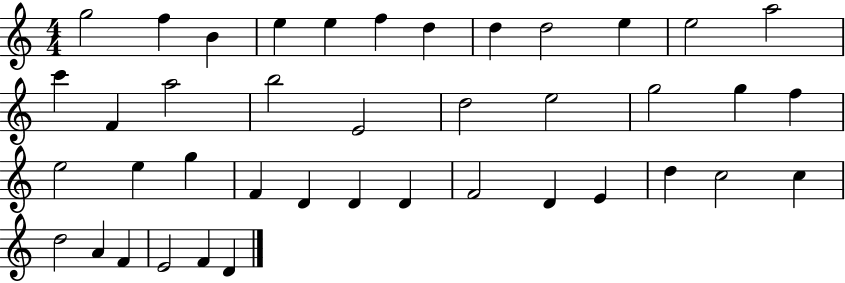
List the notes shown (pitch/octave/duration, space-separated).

G5/h F5/q B4/q E5/q E5/q F5/q D5/q D5/q D5/h E5/q E5/h A5/h C6/q F4/q A5/h B5/h E4/h D5/h E5/h G5/h G5/q F5/q E5/h E5/q G5/q F4/q D4/q D4/q D4/q F4/h D4/q E4/q D5/q C5/h C5/q D5/h A4/q F4/q E4/h F4/q D4/q